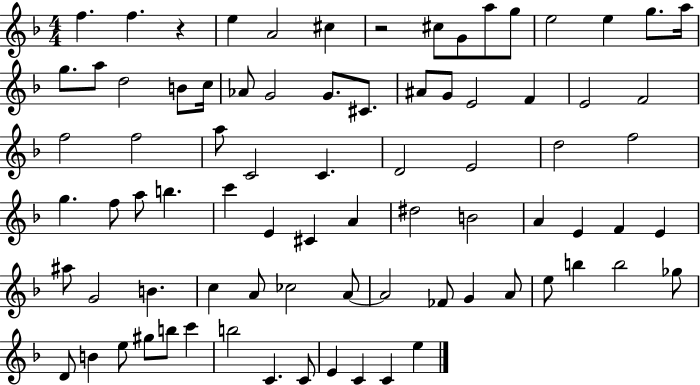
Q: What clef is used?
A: treble